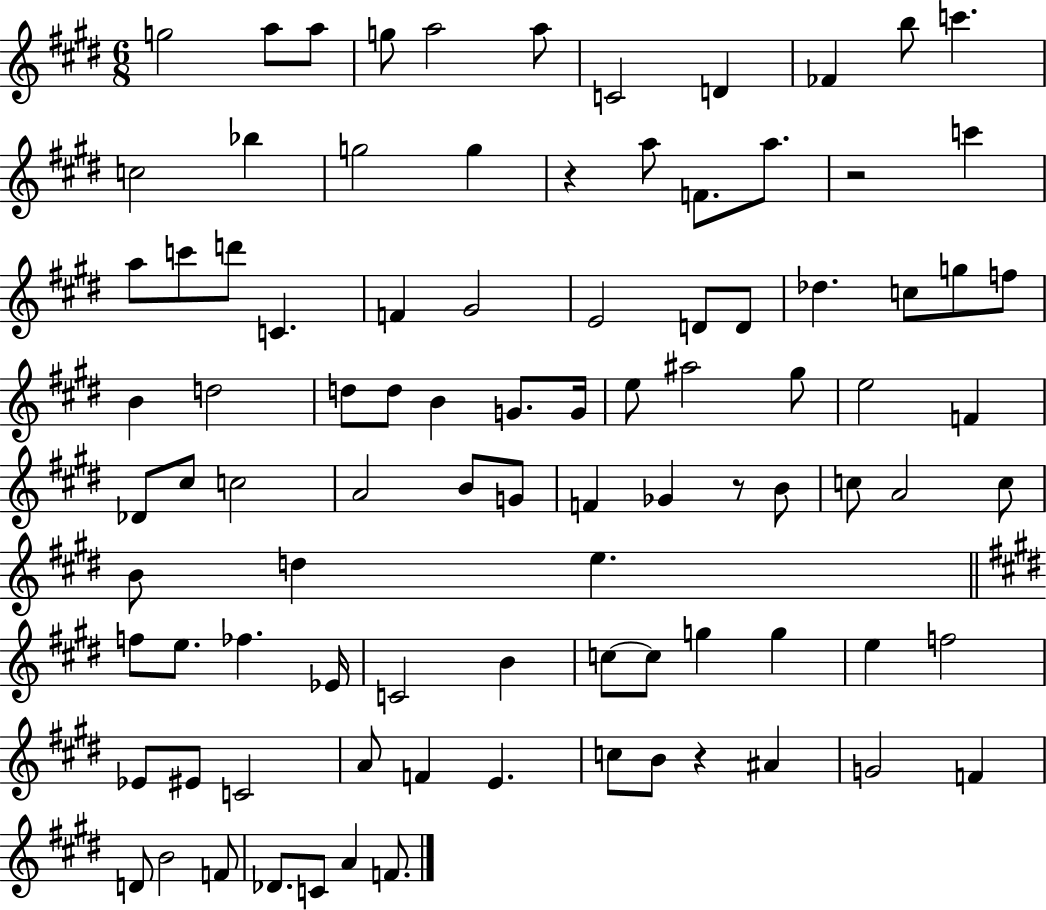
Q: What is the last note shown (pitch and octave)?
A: F4